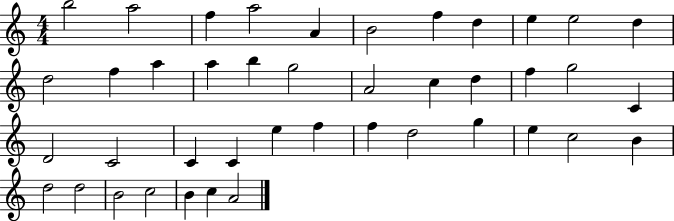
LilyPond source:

{
  \clef treble
  \numericTimeSignature
  \time 4/4
  \key c \major
  b''2 a''2 | f''4 a''2 a'4 | b'2 f''4 d''4 | e''4 e''2 d''4 | \break d''2 f''4 a''4 | a''4 b''4 g''2 | a'2 c''4 d''4 | f''4 g''2 c'4 | \break d'2 c'2 | c'4 c'4 e''4 f''4 | f''4 d''2 g''4 | e''4 c''2 b'4 | \break d''2 d''2 | b'2 c''2 | b'4 c''4 a'2 | \bar "|."
}